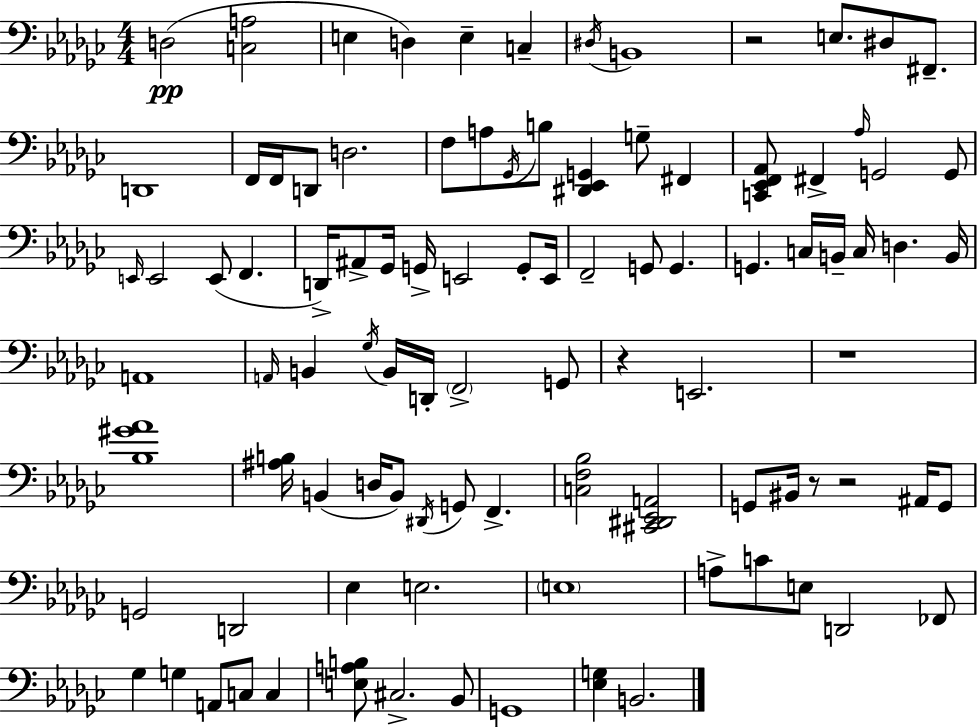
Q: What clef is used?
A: bass